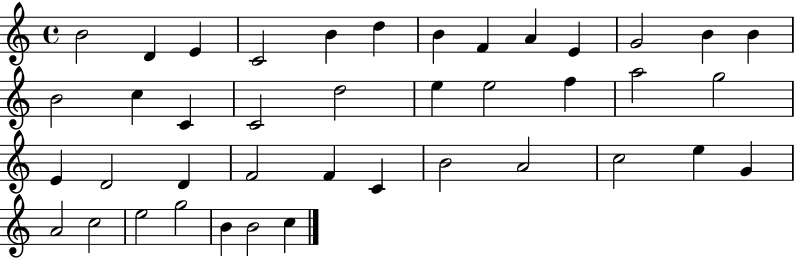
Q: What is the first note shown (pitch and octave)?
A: B4